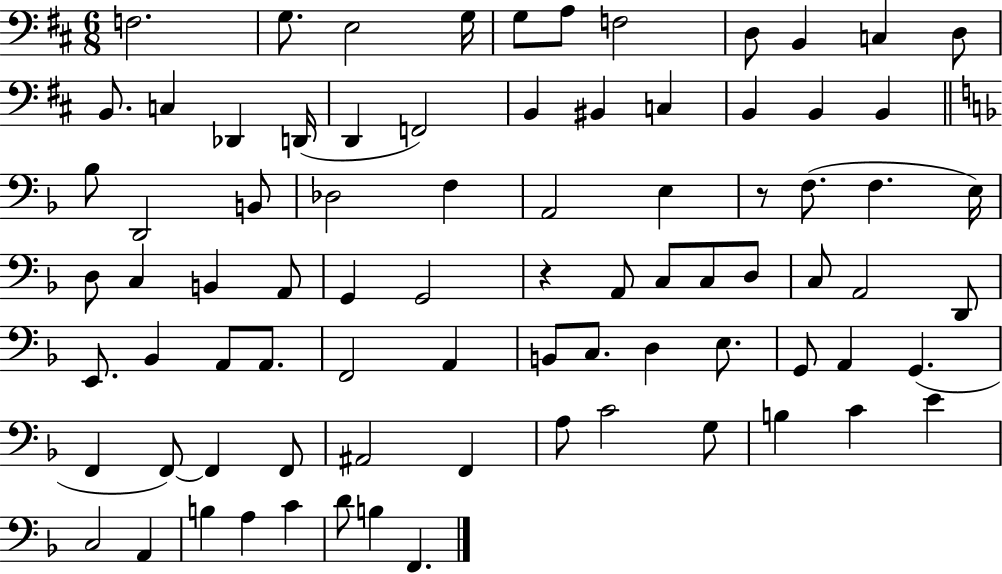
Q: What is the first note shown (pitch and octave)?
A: F3